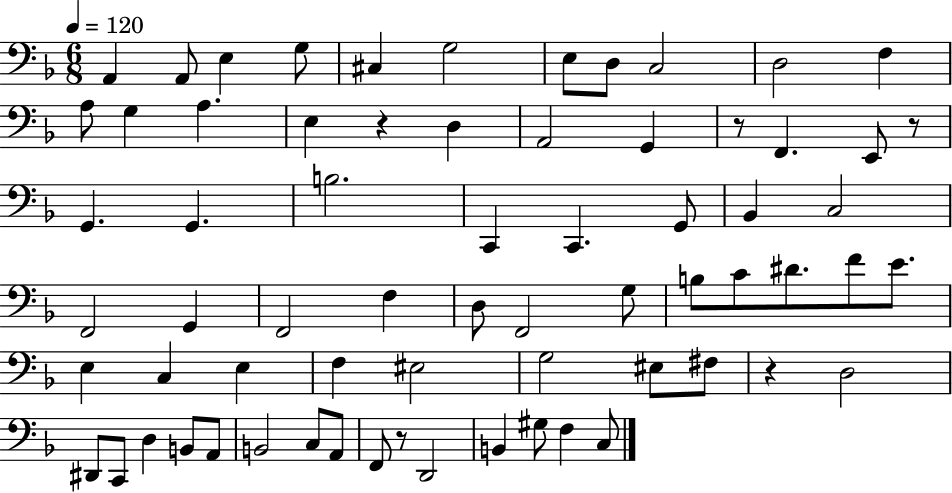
{
  \clef bass
  \numericTimeSignature
  \time 6/8
  \key f \major
  \tempo 4 = 120
  a,4 a,8 e4 g8 | cis4 g2 | e8 d8 c2 | d2 f4 | \break a8 g4 a4. | e4 r4 d4 | a,2 g,4 | r8 f,4. e,8 r8 | \break g,4. g,4. | b2. | c,4 c,4. g,8 | bes,4 c2 | \break f,2 g,4 | f,2 f4 | d8 f,2 g8 | b8 c'8 dis'8. f'8 e'8. | \break e4 c4 e4 | f4 eis2 | g2 eis8 fis8 | r4 d2 | \break dis,8 c,8 d4 b,8 a,8 | b,2 c8 a,8 | f,8 r8 d,2 | b,4 gis8 f4 c8 | \break \bar "|."
}